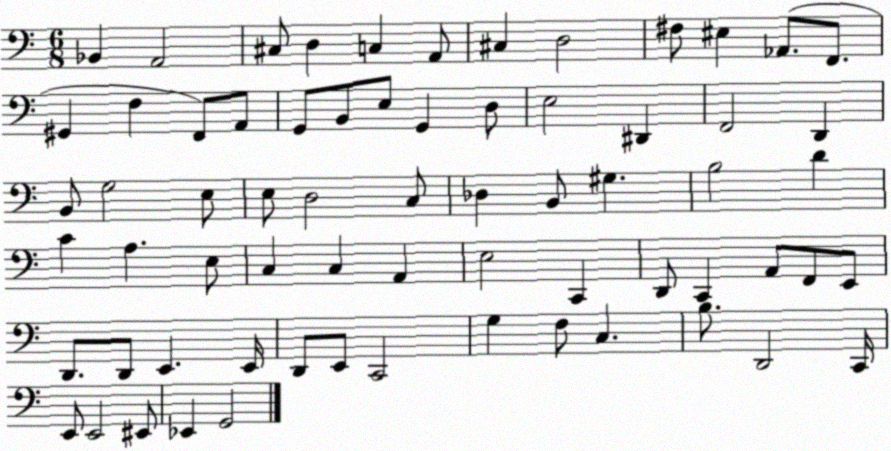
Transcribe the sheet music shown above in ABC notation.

X:1
T:
M:6/8
L:1/8
K:C clef=bass
_B,,2 A,,4 | ^C, D,2 =C,2 A,, | ^C,2 D,4 | ^F, ^E,2 (_A,,3/2 =F,,3/2 |
^G,,2 F,2 F,,) A,, | G,, B,, E, G,,2 D, | E,4 ^D,,2 | F,,4 D,,2 |
B,, G,4 E, | E, D,4 C, | _D,2 B,, ^G,3 | B,4 D2 |
C2 A,3 E, | C,2 C,2 A,,2 | E,4 C,,2 | D,, C,,2 A,, F,, E,, |
D,,3/2 D,, E,,3 E,,/2 | D,, E,, C,,4 | G,2 F, C,3 | B,3/2 D,,4 C,,/2 |
E,, E,,4 ^E,, | _E,,2 G,,4 |]